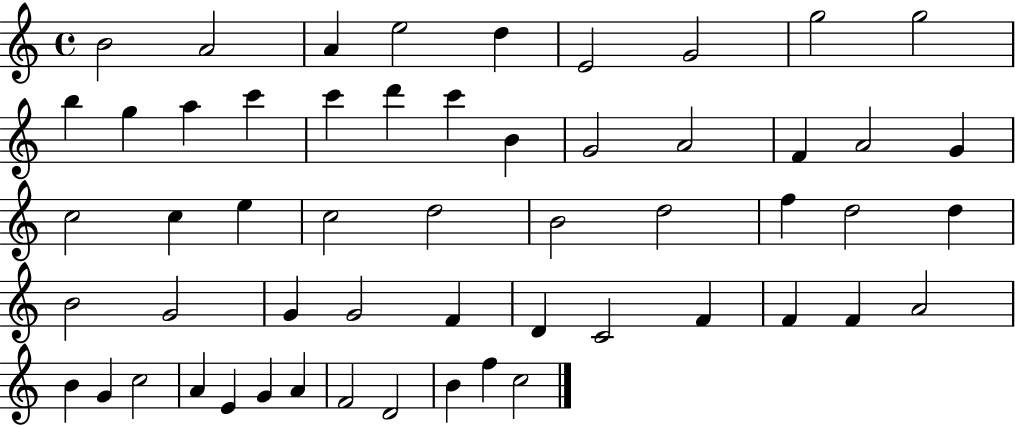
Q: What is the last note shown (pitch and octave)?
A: C5